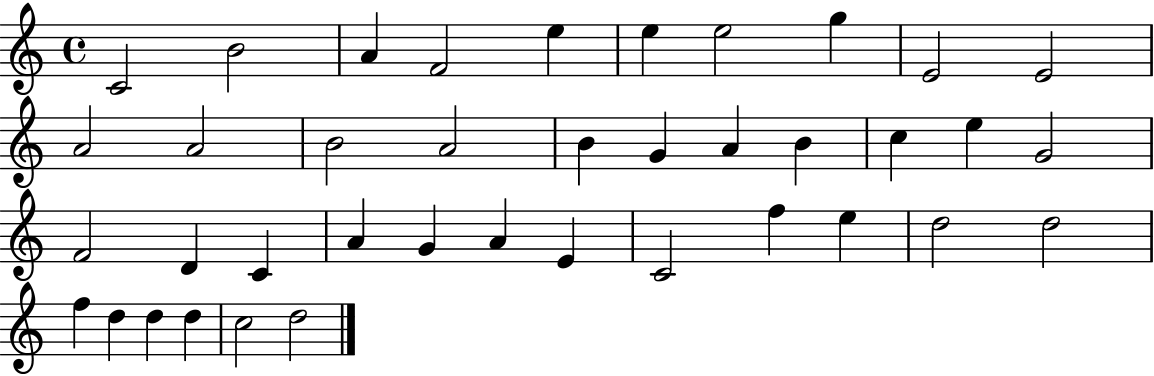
{
  \clef treble
  \time 4/4
  \defaultTimeSignature
  \key c \major
  c'2 b'2 | a'4 f'2 e''4 | e''4 e''2 g''4 | e'2 e'2 | \break a'2 a'2 | b'2 a'2 | b'4 g'4 a'4 b'4 | c''4 e''4 g'2 | \break f'2 d'4 c'4 | a'4 g'4 a'4 e'4 | c'2 f''4 e''4 | d''2 d''2 | \break f''4 d''4 d''4 d''4 | c''2 d''2 | \bar "|."
}